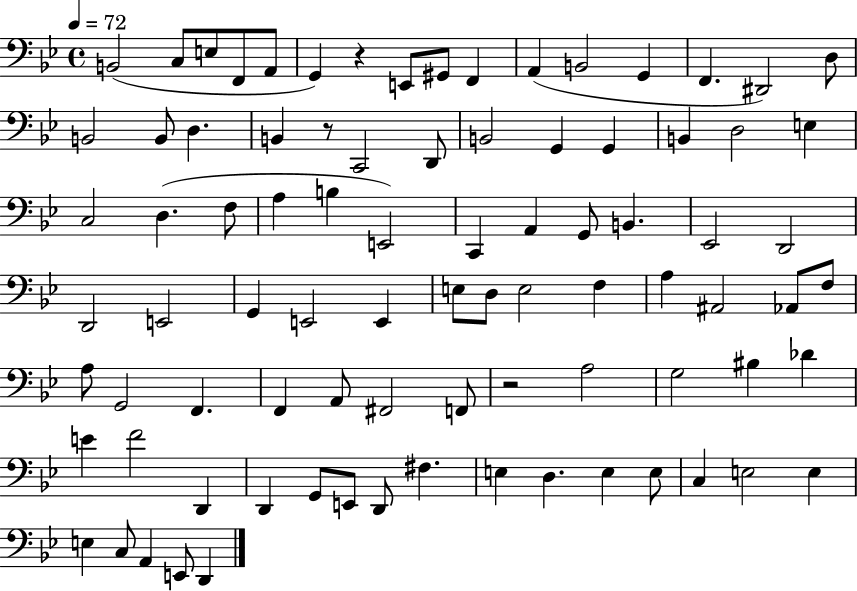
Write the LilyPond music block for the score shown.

{
  \clef bass
  \time 4/4
  \defaultTimeSignature
  \key bes \major
  \tempo 4 = 72
  b,2( c8 e8 f,8 a,8 | g,4) r4 e,8 gis,8 f,4 | a,4( b,2 g,4 | f,4. dis,2) d8 | \break b,2 b,8 d4. | b,4 r8 c,2 d,8 | b,2 g,4 g,4 | b,4 d2 e4 | \break c2 d4.( f8 | a4 b4 e,2) | c,4 a,4 g,8 b,4. | ees,2 d,2 | \break d,2 e,2 | g,4 e,2 e,4 | e8 d8 e2 f4 | a4 ais,2 aes,8 f8 | \break a8 g,2 f,4. | f,4 a,8 fis,2 f,8 | r2 a2 | g2 bis4 des'4 | \break e'4 f'2 d,4 | d,4 g,8 e,8 d,8 fis4. | e4 d4. e4 e8 | c4 e2 e4 | \break e4 c8 a,4 e,8 d,4 | \bar "|."
}